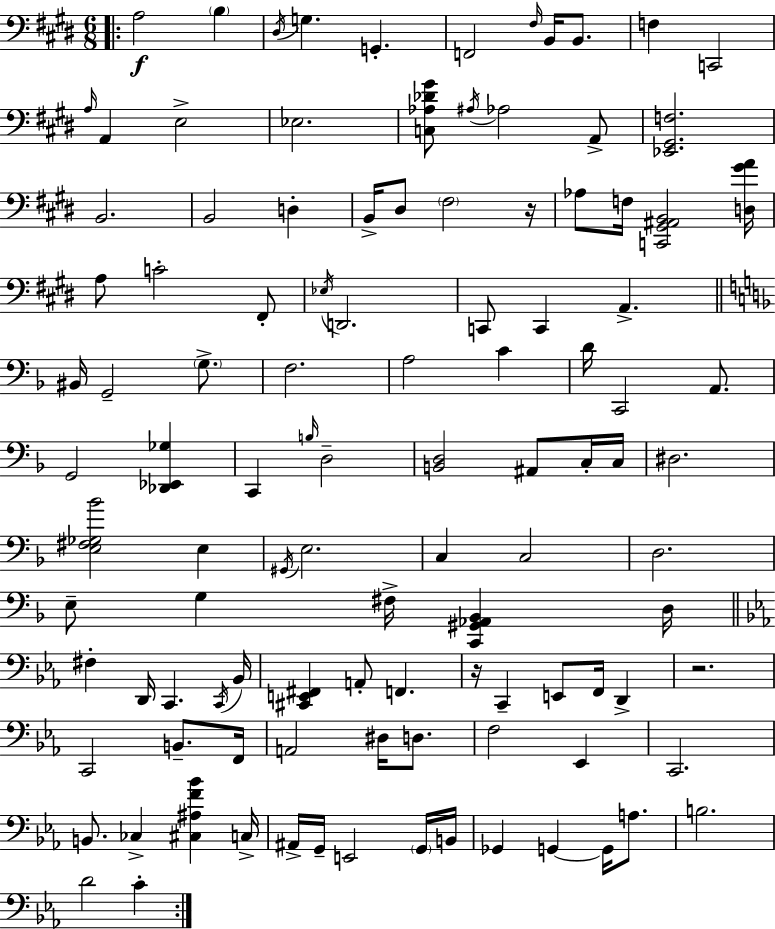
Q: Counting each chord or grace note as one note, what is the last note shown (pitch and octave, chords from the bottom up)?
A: C4